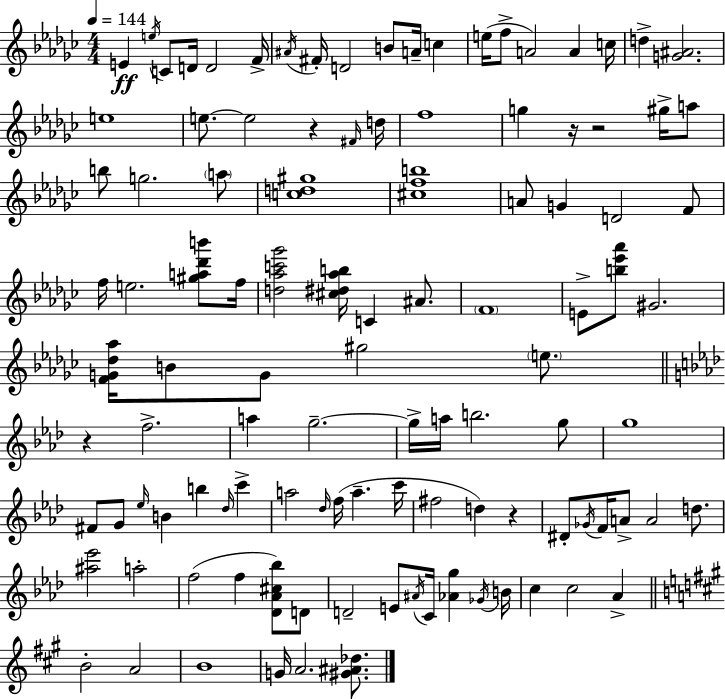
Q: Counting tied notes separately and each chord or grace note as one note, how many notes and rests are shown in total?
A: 109